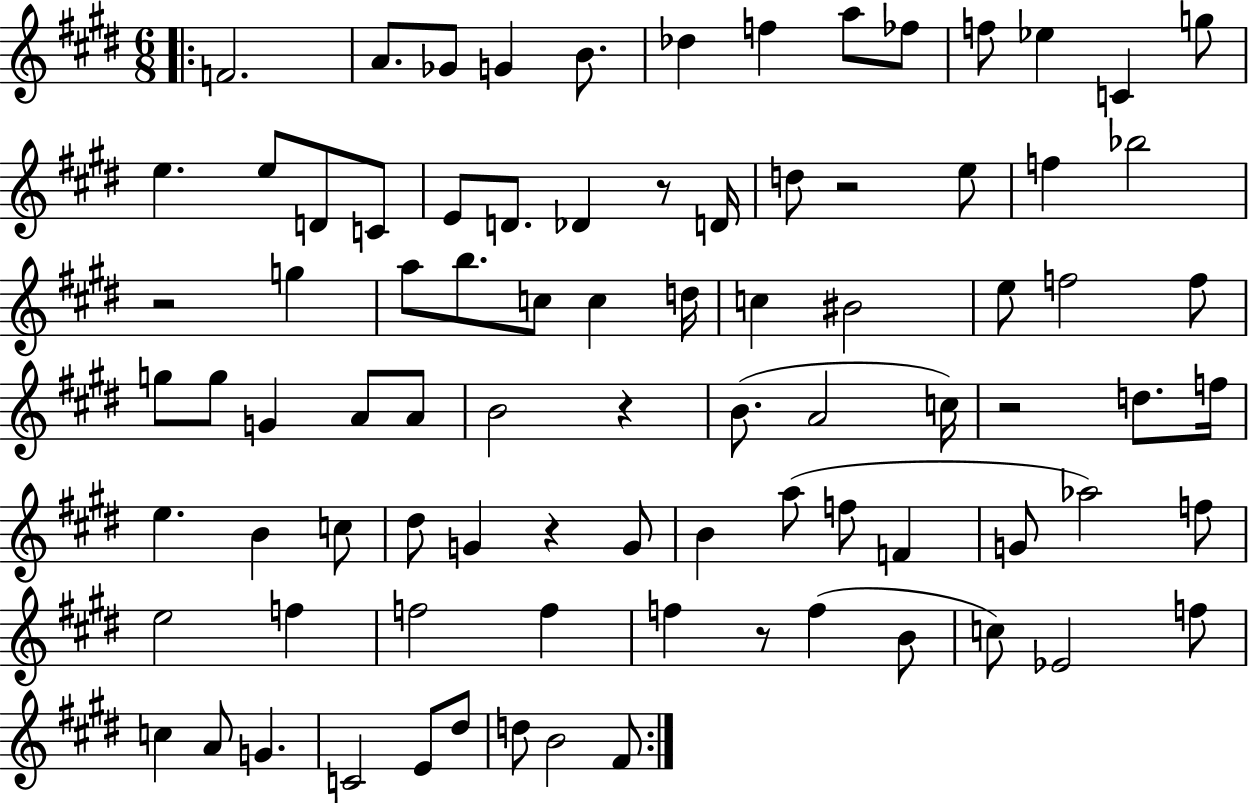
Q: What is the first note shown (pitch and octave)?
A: F4